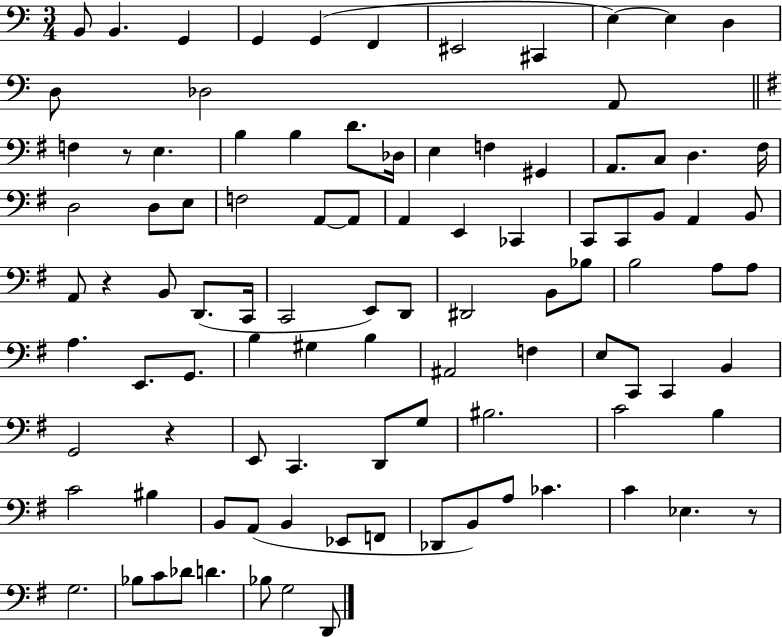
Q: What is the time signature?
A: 3/4